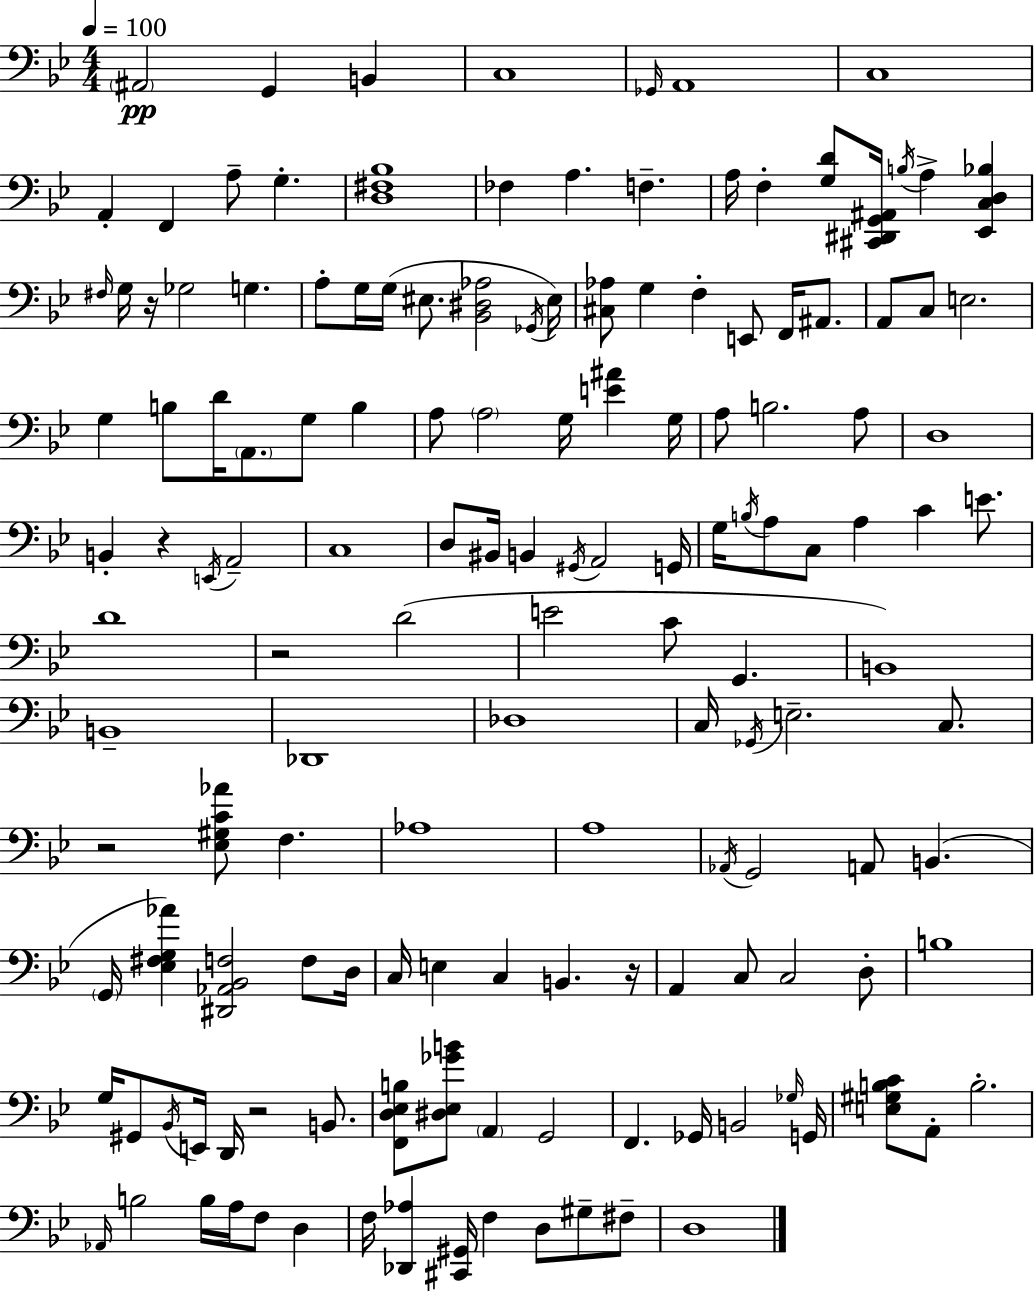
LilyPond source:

{
  \clef bass
  \numericTimeSignature
  \time 4/4
  \key bes \major
  \tempo 4 = 100
  \parenthesize ais,2\pp g,4 b,4 | c1 | \grace { ges,16 } a,1 | c1 | \break a,4-. f,4 a8-- g4.-. | <d fis bes>1 | fes4 a4. f4.-- | a16 f4-. <g d'>8 <cis, dis, g, ais,>16 \acciaccatura { b16 } a4-> <ees, c d bes>4 | \break \grace { fis16 } g16 r16 ges2 g4. | a8-. g16 g16( eis8. <bes, dis aes>2 \acciaccatura { ges,16 } eis16) | <cis aes>8 g4 f4-. e,8 f,16 ais,8. | a,8 c8 e2. | \break g4 b8 d'16 \parenthesize a,8. g8 b4 | a8 \parenthesize a2 g16 <e' ais'>4 g16 | a8 b2. a8 | d1 | \break b,4-. r4 \acciaccatura { e,16 } a,2-- | c1 | d8 bis,16 b,4 \acciaccatura { gis,16 } a,2 g,16 | g16 \acciaccatura { b16 } a8 c8 a4 c'4 e'8. | \break d'1 | r2 d'2( | e'2 c'8 g,4. | b,1) | \break b,1-- | des,1 | des1 | c16 \acciaccatura { ges,16 } e2.-- c8. | \break r2 <ees gis c' aes'>8 f4. | aes1 | a1 | \acciaccatura { aes,16 } g,2 a,8 b,4.( | \break \parenthesize g,16 <ees fis g aes'>4) <dis, aes, bes, f>2 f8 d16 | c16 e4 c4 b,4. r16 | a,4 c8 c2 d8-. | b1 | \break g16 gis,8 \acciaccatura { bes,16 } e,16 d,16 r2 b,8. | <f, d ees b>8 <dis ees ges' b'>8 \parenthesize a,4 g,2 | f,4. ges,16 b,2 \grace { ges16 } g,16 | <e gis b c'>8 a,8-. b2.-. | \break \grace { aes,16 } b2 b16 a16 f8 d4 | f16 <des, aes>4 <cis, gis,>16 f4 d8 gis8-- fis8-- | d1 | \bar "|."
}